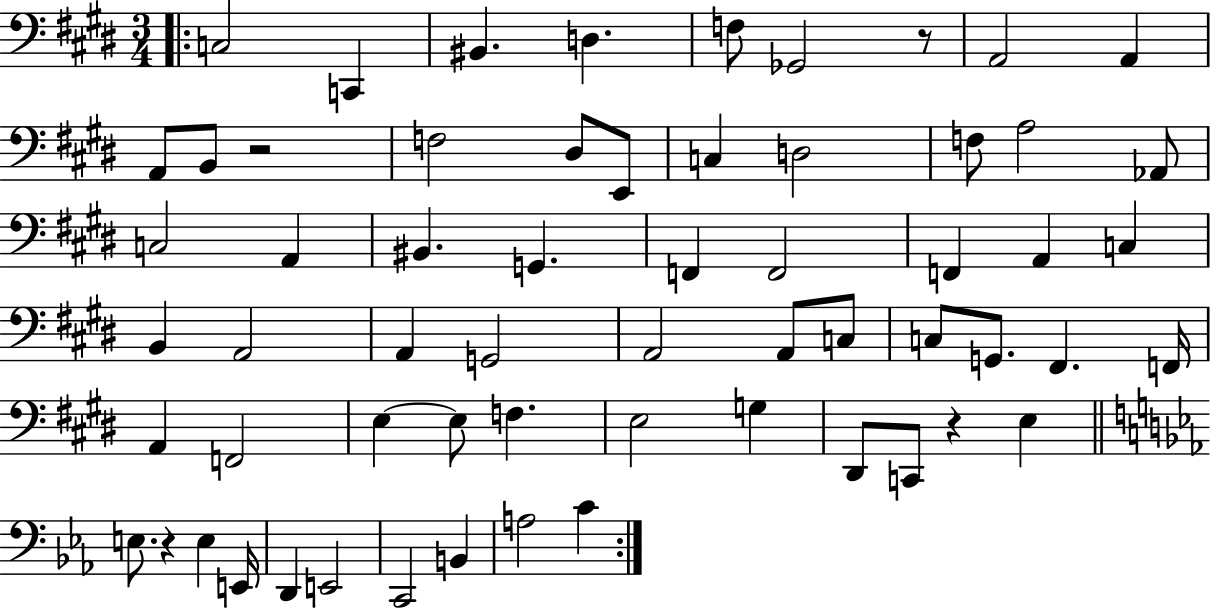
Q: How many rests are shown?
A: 4